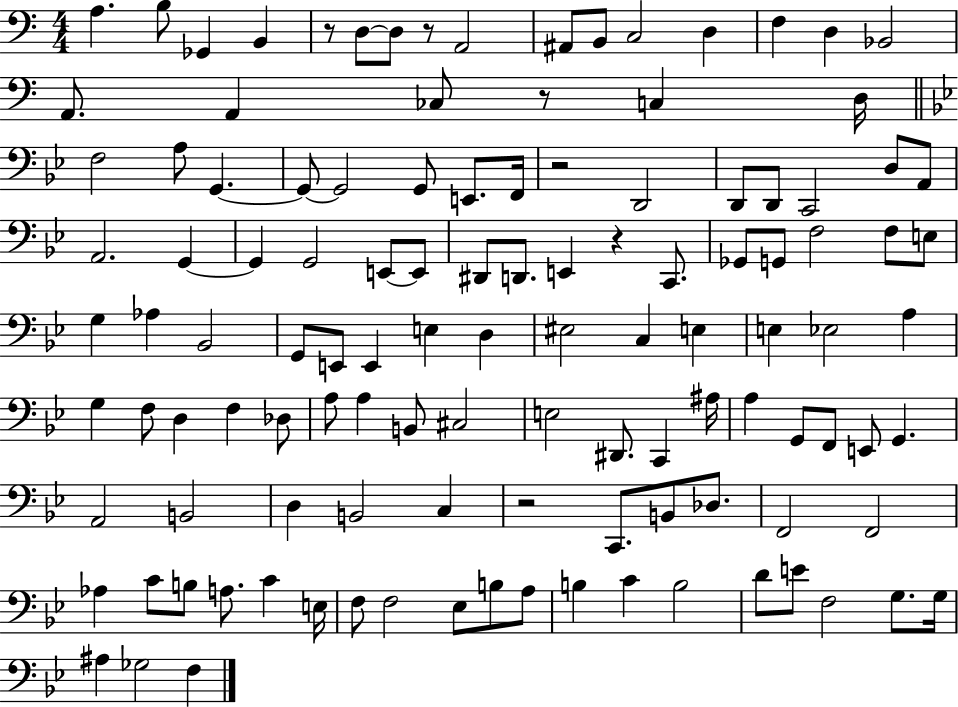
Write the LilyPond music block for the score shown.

{
  \clef bass
  \numericTimeSignature
  \time 4/4
  \key c \major
  a4. b8 ges,4 b,4 | r8 d8~ d8 r8 a,2 | ais,8 b,8 c2 d4 | f4 d4 bes,2 | \break a,8. a,4 ces8 r8 c4 d16 | \bar "||" \break \key bes \major f2 a8 g,4.~ | g,8~ g,2 g,8 e,8. f,16 | r2 d,2 | d,8 d,8 c,2 d8 a,8 | \break a,2. g,4~ | g,4 g,2 e,8~ e,8 | dis,8 d,8. e,4 r4 c,8. | ges,8 g,8 f2 f8 e8 | \break g4 aes4 bes,2 | g,8 e,8 e,4 e4 d4 | eis2 c4 e4 | e4 ees2 a4 | \break g4 f8 d4 f4 des8 | a8 a4 b,8 cis2 | e2 dis,8. c,4 ais16 | a4 g,8 f,8 e,8 g,4. | \break a,2 b,2 | d4 b,2 c4 | r2 c,8. b,8 des8. | f,2 f,2 | \break aes4 c'8 b8 a8. c'4 e16 | f8 f2 ees8 b8 a8 | b4 c'4 b2 | d'8 e'8 f2 g8. g16 | \break ais4 ges2 f4 | \bar "|."
}